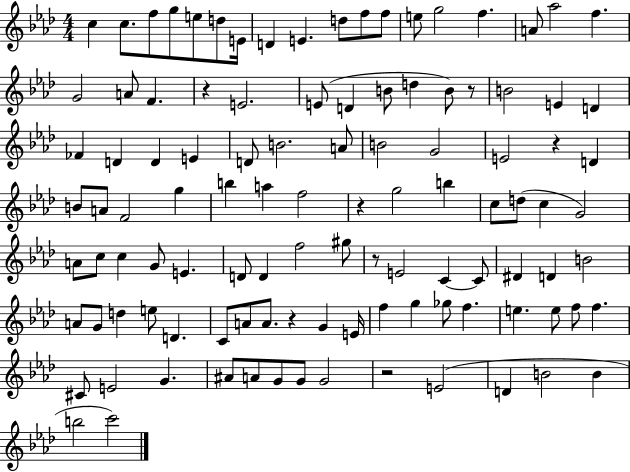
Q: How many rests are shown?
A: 7